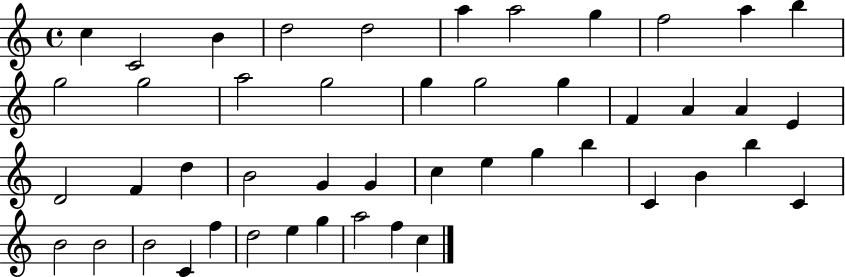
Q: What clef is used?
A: treble